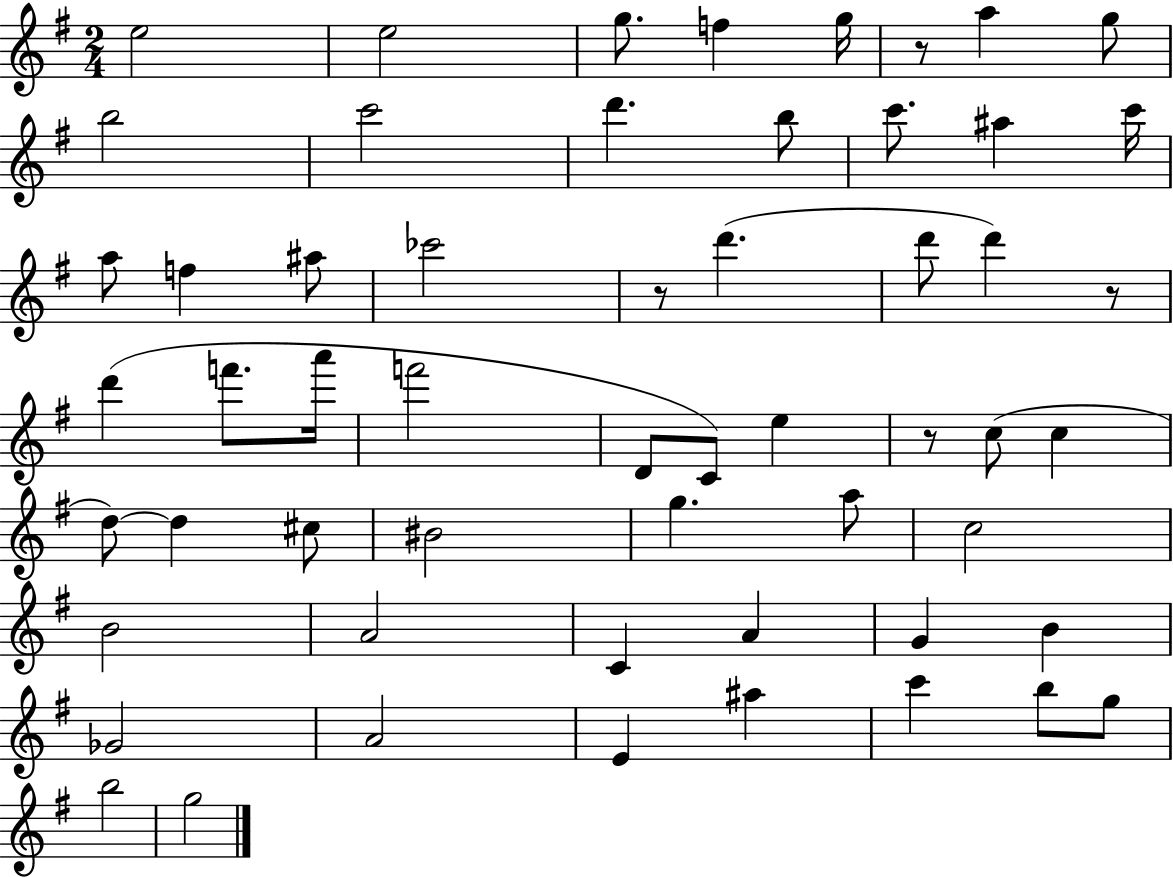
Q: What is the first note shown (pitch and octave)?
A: E5